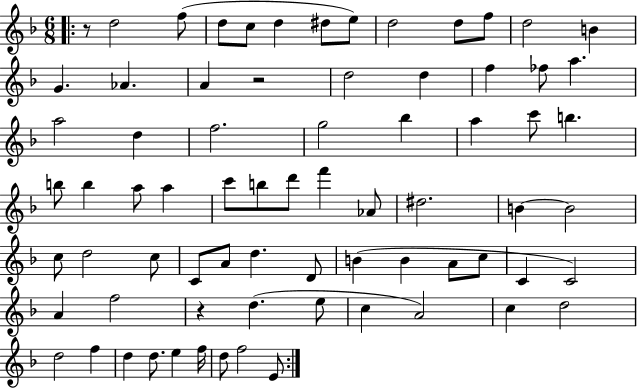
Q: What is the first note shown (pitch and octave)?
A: D5